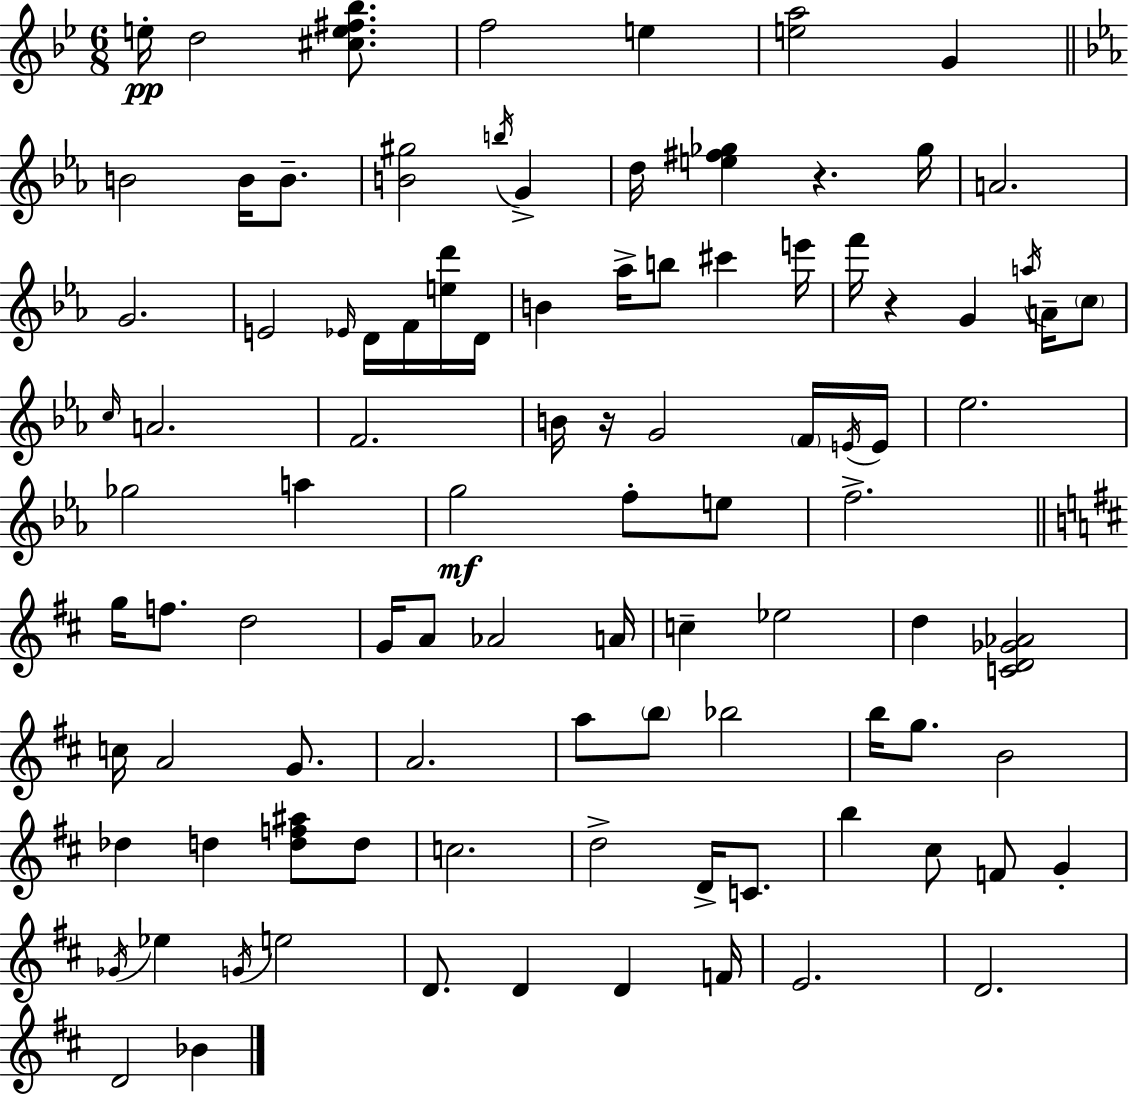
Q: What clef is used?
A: treble